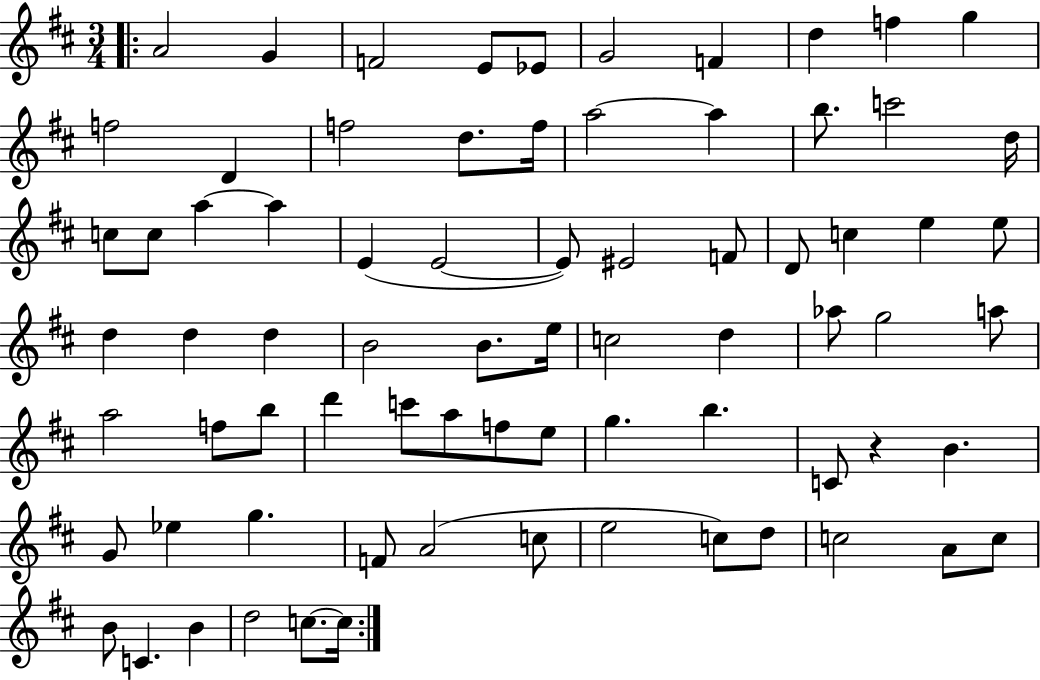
X:1
T:
M:3/4
L:1/8
K:D
|: A4 G2 | =F4 E _E | G4 =F2 | d2 =f2 g2 |
=f4 D2 | =f4 d3/2 =f/2 | a4- a2 | b3/2 =c'4 d/2 |
=c =c a2- a2 | (E2 E4- | E) ^E4 =F | D =c2 e2 e |
d2 d2 d2 | B4 B3/2 e/2 | =c4 d2 | _a g4 =a |
a4 =f b | d'2 =c' a =f e | g3 b3 | =C z2 B3 |
G _e2 g3 | =F (A4 =c | e4 =c) d | =c4 A =c |
B =C3 B2 | d4 =c3/2- =c/2 :|